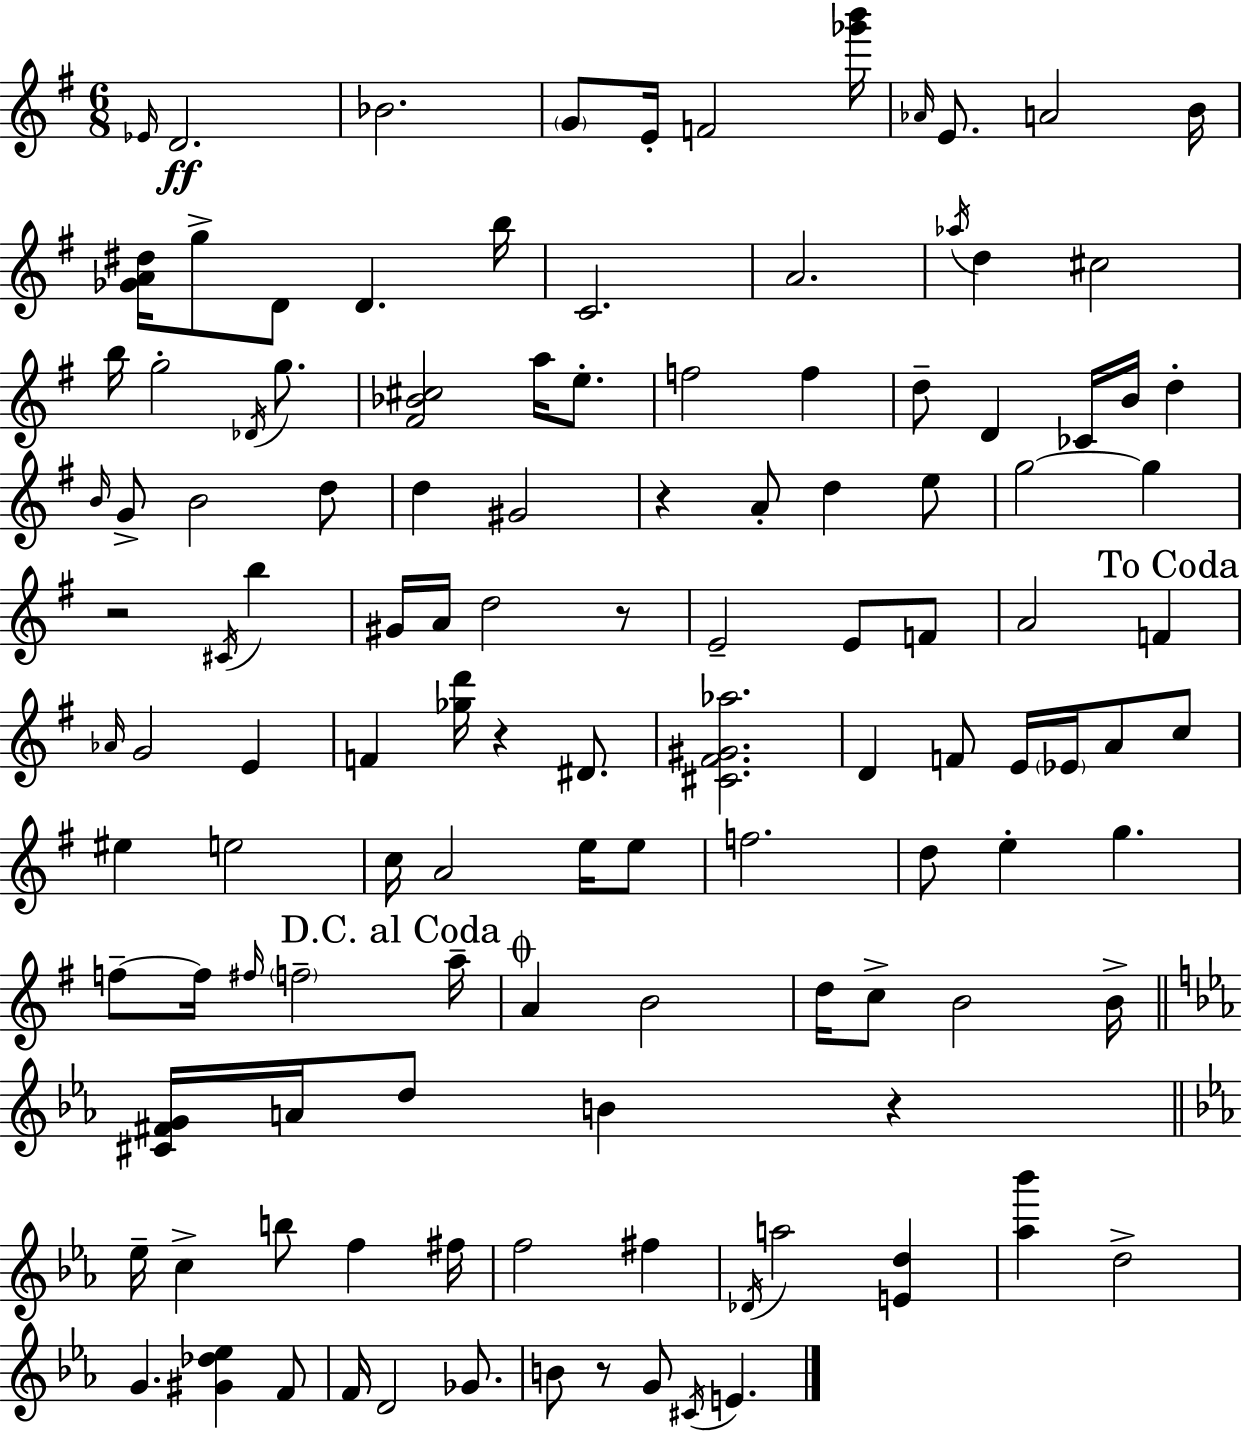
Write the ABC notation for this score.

X:1
T:
M:6/8
L:1/8
K:Em
{_E/2} !ff!D6 | _B6 | G .E/2 =F4 [_g'b']/2 | {_A/2} E3/2 =A4 B/2 |
[_GA^d]/2 !accent!=g =D =D3 b/2 | C6 | A6 | {/_a/2} d2 ^c4 |
b/2 .g4 {/_D/2} g3/2 | [F_B^c]4 a/2 .e3/2 | =f4 =f2 | !tenuto!d D2 _C/2 B/2 .d2 |
{B/2} !accent!G B4 d | d2 ^G4 | z2 .A d2 e | g4- g2 |
z4 {/^C/2} b2 | ^G/2 A/2 d4 z | !tenuto!E4 E =F | A4 =F2 "^To Coda"|
{_A/2} G4 E2 | =F2 [_gd']/2 z2 ^D3/2 | [^CF^G_a]6 | D2 =F E/2 _E/2 A c |
^e2 =e4 | c/2 A4 e/2 e | =f6 | d .e2 g3 |
!tenuto!=f- =f/2 {^f/2} !tenuto!=f4 !tenuto!a/2 "^D.C. al Coda"| !coda!A2 B4 | d/2 !accent!c B4 !accent!B/2 ||
K:Eb
[^C^FG]/2 =A/2 d =B2 z2 ||
K:Cm
!tenuto!e/2 !accent!c2 =b f2 ^f/2 | f4 ^f2 | {/_D/2} =a4 [=E=d]2 | [ab']2 !accent!d4 |
G3 [^G_de]2 F | F/2 D4 _G3/2 | =B z G {/^C/2} =E3 |]